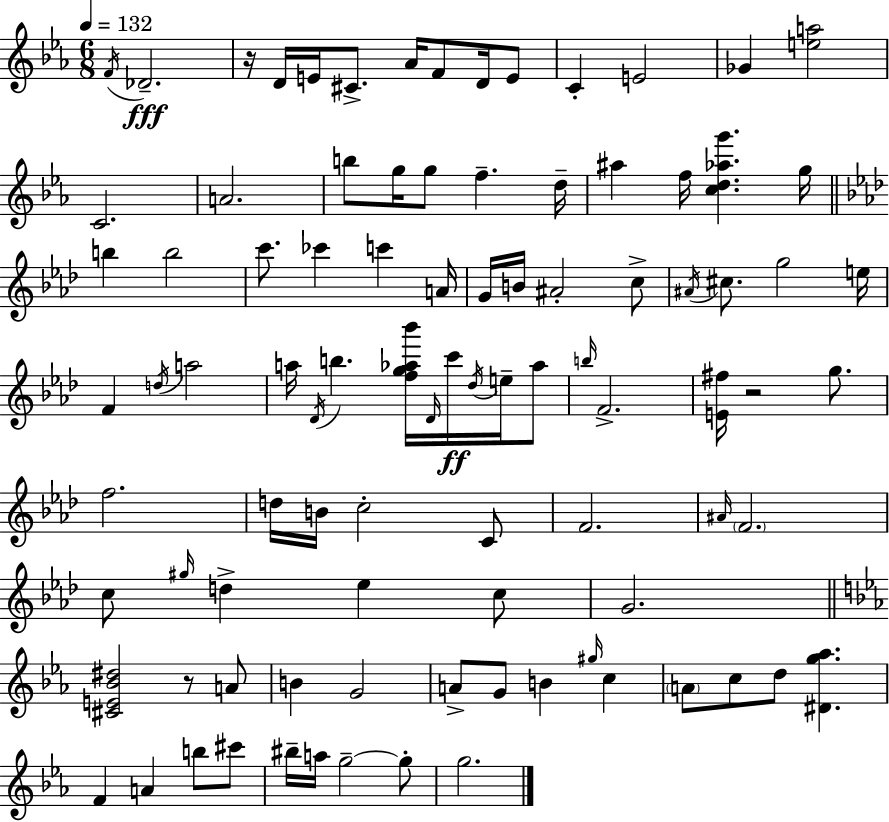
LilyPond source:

{
  \clef treble
  \numericTimeSignature
  \time 6/8
  \key ees \major
  \tempo 4 = 132
  \acciaccatura { f'16 }\fff des'2.-- | r16 d'16 e'16 cis'8.-> aes'16 f'8 d'16 e'8 | c'4-. e'2 | ges'4 <e'' a''>2 | \break c'2. | a'2. | b''8 g''16 g''8 f''4.-- d''16-- | ais''4 f''16 <c'' d'' aes'' g'''>4. g''16 | \break \bar "||" \break \key f \minor b''4 b''2 | c'''8. ces'''4 c'''4 a'16 | g'16 b'16 ais'2-. c''8-> | \acciaccatura { ais'16 } cis''8. g''2 e''16 | \break f'4 \acciaccatura { d''16 } a''2 | a''16 \acciaccatura { des'16 } b''4. <f'' g'' aes'' bes'''>16 \grace { des'16 }\ff c'''16 \acciaccatura { des''16 } e''16-- aes''8 | \grace { b''16 } f'2.-> | <e' fis''>16 r2 g''8. | \break f''2. | d''16 b'16 c''2-. c'8 | f'2. | \grace { ais'16 } \parenthesize f'2. | \break c''8 \grace { gis''16 } d''4-> ees''4 c''8 | g'2. | \bar "||" \break \key ees \major <cis' e' bes' dis''>2 r8 a'8 | b'4 g'2 | a'8-> g'8 b'4 \grace { gis''16 } c''4 | \parenthesize a'8 c''8 d''8 <dis' g'' aes''>4. | \break f'4 a'4 b''8 cis'''8 | bis''16-- a''16 g''2--~ g''8-. | g''2. | \bar "|."
}